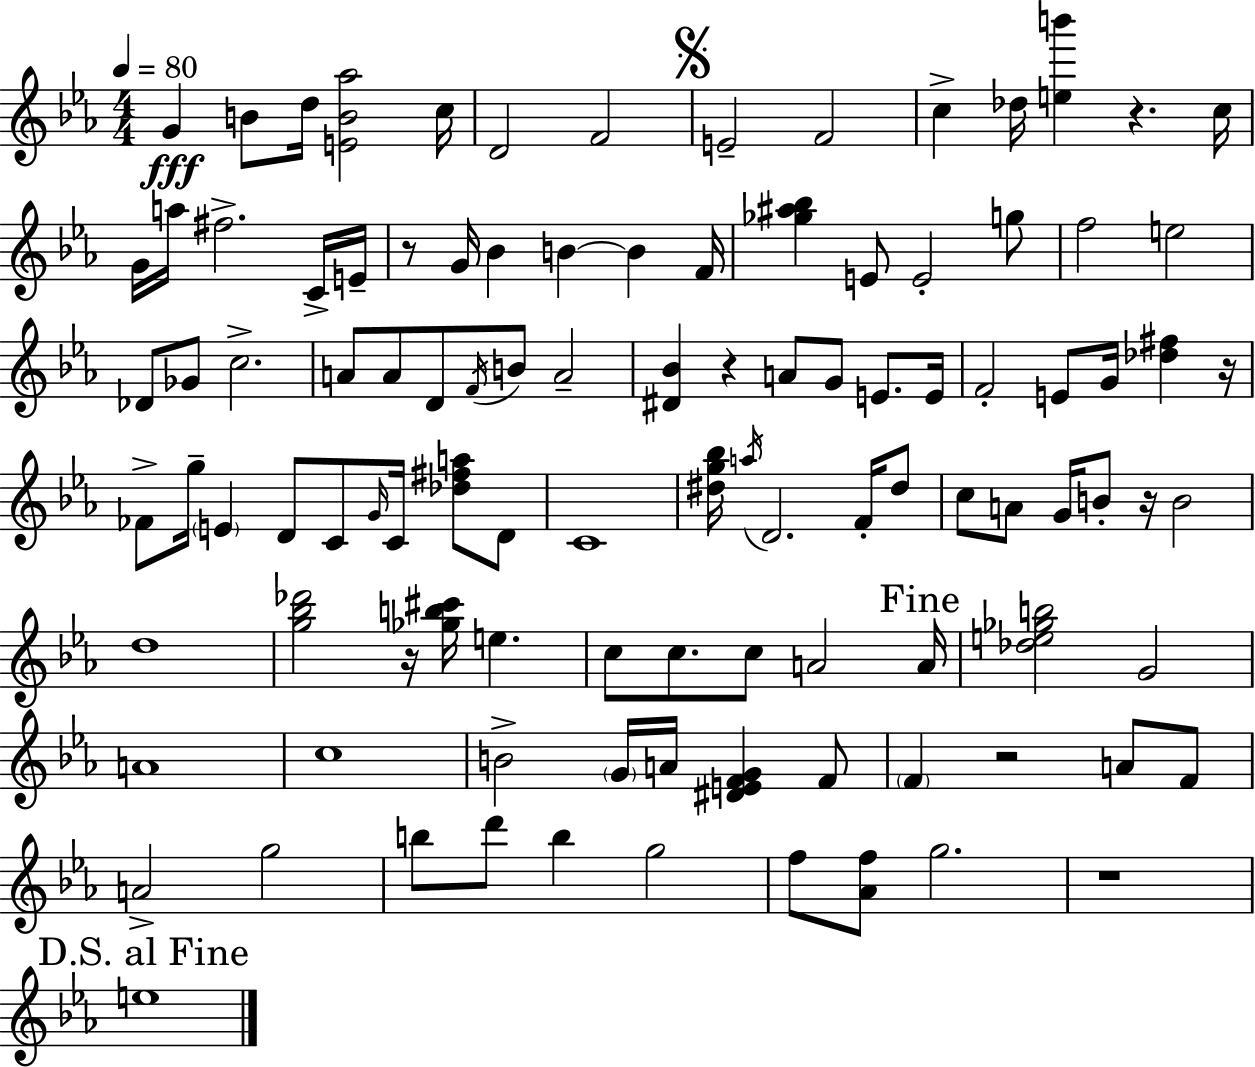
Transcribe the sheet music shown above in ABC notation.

X:1
T:
M:4/4
L:1/8
Q:1/4=80
K:Eb
!fff!G2 =B d/2 [=E=Ba]4 c/2 | D4 F4 !segno!| !tenuto!=E4 F4 | !accent!c2 _d/2 [=e=b']2 z3 c/2 |
G/2 =a/2 !accent!^f6 !accent!C/2 !tenuto!=E/2 | z G/2 B2 =B2- =B2 F/2 | [_g^ab]2 =E .=E4 =g | f4 =e4 |
_D _G !accent!c6 | =A =A D {/F/2} =B !tenuto!=A4 | [^DB]2 z2 =A G =E3/2 =E/2 | .F4 =E G/2 [_d^f]2 z/2 |
!accent!_F !tenuto!g/2 =E2 D C {G/2} C/2 [_d^f=a] =D | C8 | [^dgb]/2 {/=a/2} =D6 .F/2 ^d | c =A G/2 .=B z/2 =B4 |
d8 | [gb_d']4 z/2 [_g=b^c']/2 =e3 | c c3/2 c =A4 =A/2 "^Fine"| [_d=e_g=b]4 =G4 |
=A8 | c8 | !accent!=B4 G/2 =A/2 [^D=EFG]2 F | F2 z4 =A F |
!accent!=A4 g4 | =b d' =b2 g4 | f [Af] g6 | z8 |
=e8 "^D.S. al Fine"|]